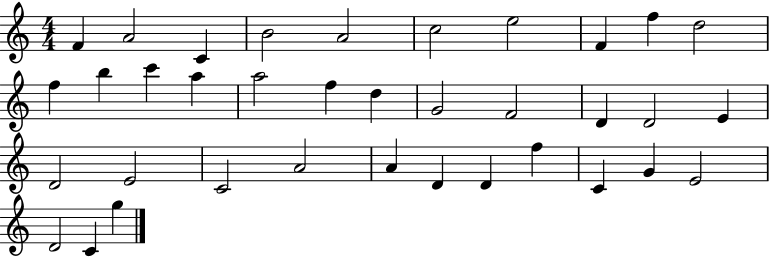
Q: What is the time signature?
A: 4/4